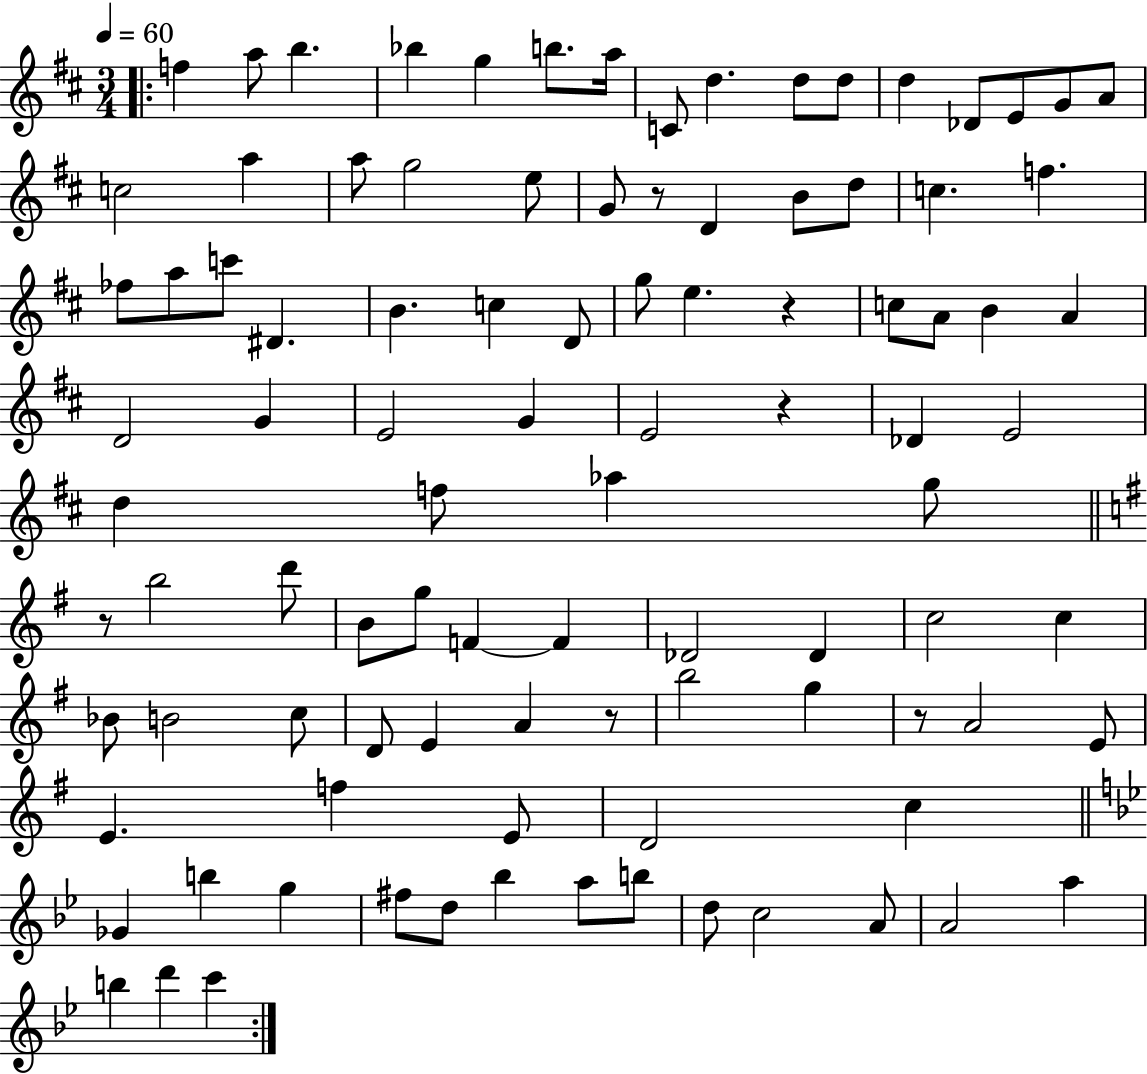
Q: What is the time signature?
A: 3/4